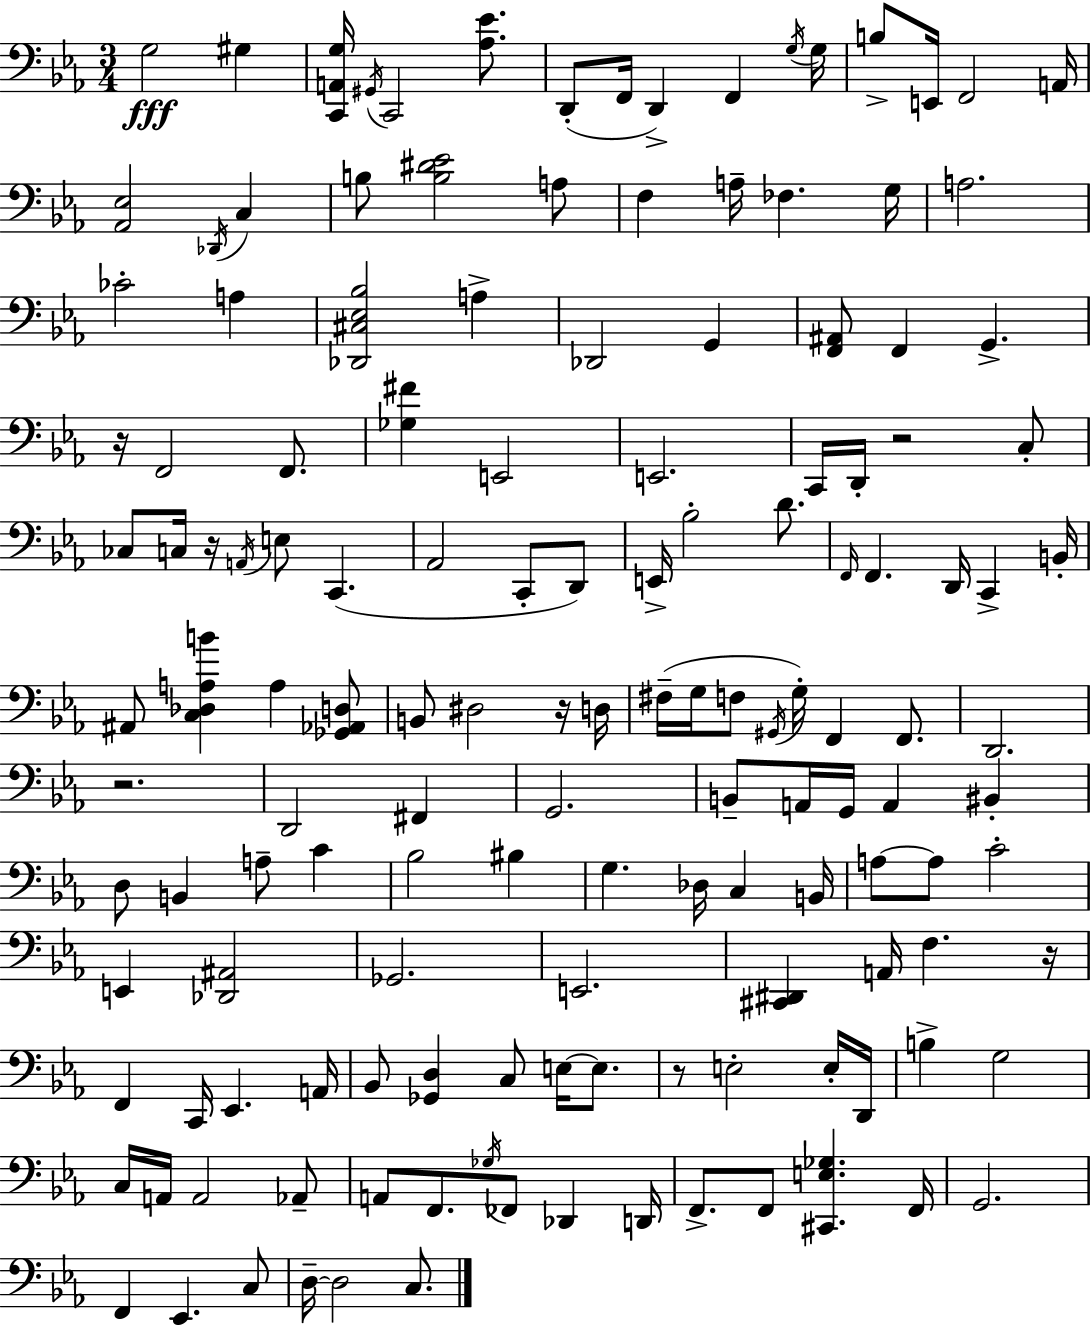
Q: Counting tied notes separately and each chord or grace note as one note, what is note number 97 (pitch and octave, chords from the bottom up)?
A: E2